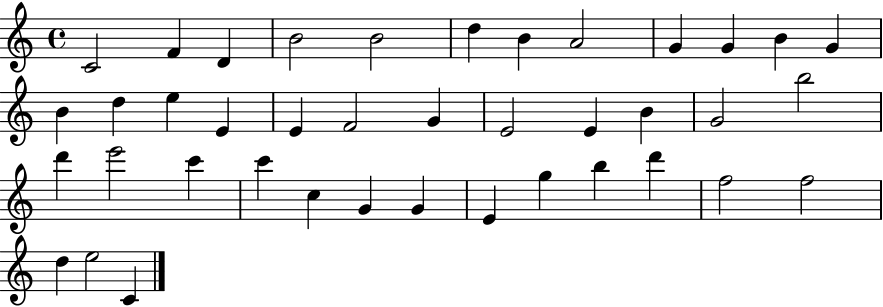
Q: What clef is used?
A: treble